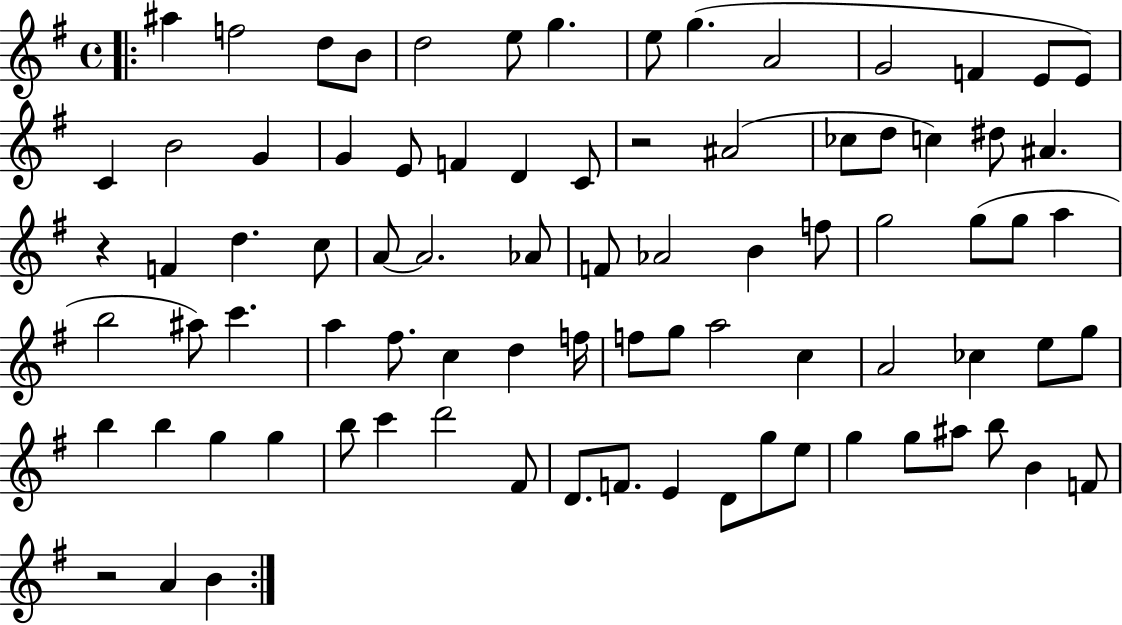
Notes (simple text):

A#5/q F5/h D5/e B4/e D5/h E5/e G5/q. E5/e G5/q. A4/h G4/h F4/q E4/e E4/e C4/q B4/h G4/q G4/q E4/e F4/q D4/q C4/e R/h A#4/h Cb5/e D5/e C5/q D#5/e A#4/q. R/q F4/q D5/q. C5/e A4/e A4/h. Ab4/e F4/e Ab4/h B4/q F5/e G5/h G5/e G5/e A5/q B5/h A#5/e C6/q. A5/q F#5/e. C5/q D5/q F5/s F5/e G5/e A5/h C5/q A4/h Cb5/q E5/e G5/e B5/q B5/q G5/q G5/q B5/e C6/q D6/h F#4/e D4/e. F4/e. E4/q D4/e G5/e E5/e G5/q G5/e A#5/e B5/e B4/q F4/e R/h A4/q B4/q